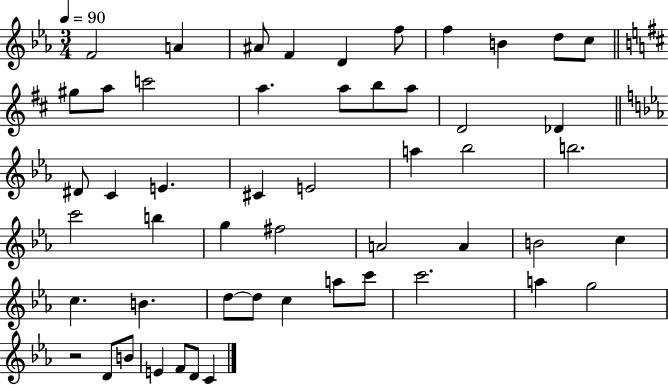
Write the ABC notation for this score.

X:1
T:
M:3/4
L:1/8
Q:1/4=90
K:Eb
F4 =A2 | ^A F2 D2 f | f2 =B2 d c ||
K:Bm
^g a =c'4 | a3 a b a | D4 _D2 ||
K:Eb
^D C2 =E3 | ^C2 =E4 | =a2 b4 | =b6 |
c'4 =b2 | g2 ^f4 | =A4 =A2 | =B4 c2 |
c3 =B3 | d- d c2 =a c' | c'6 | =a2 g4 |
z4 D =B | =E2 F D C2 |]